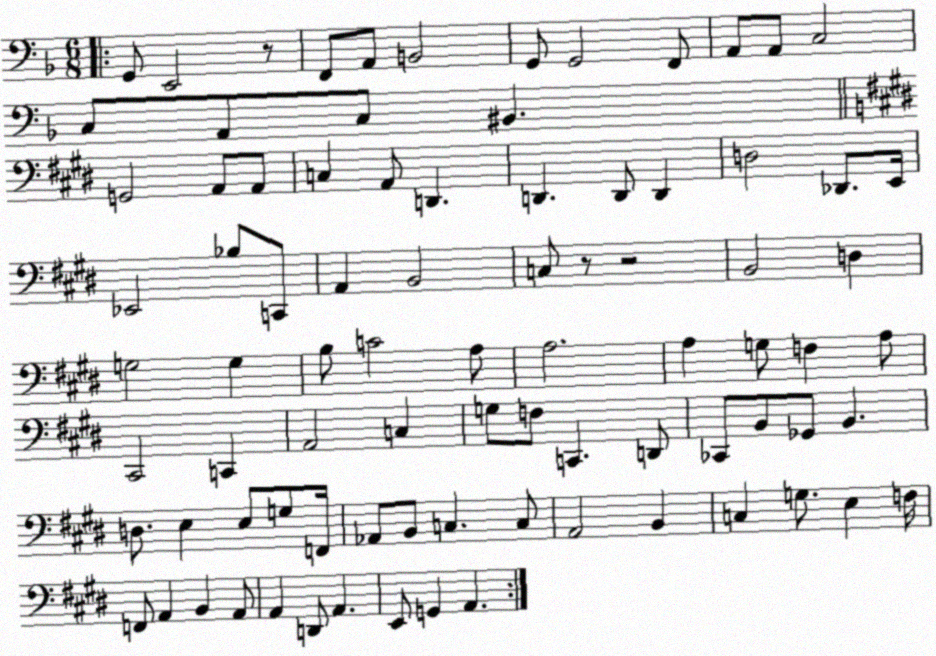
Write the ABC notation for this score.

X:1
T:
M:6/8
L:1/8
K:F clef=bass
|: G,, E,,4 z | F,, A,, =B,,4 | G,, G,,4 F,, | A,, A,, C,4 |
C, A,, C, ^B,,3 ||
K:E clef=bass
=G,,4 A,, A,, | =C,2 A,, =D,,3 | =D,,3 =D,, =D,,2 | =D,4 _D,,3/2 E,,/2 |
_E,,4 _B, =C,, | A,,2 B,,4 | =C, z z4 | B,,4 =D,2 |
=G,4 =G,2 | B, =C4 A, | A,6 | A,2 =G, =F,2 A, |
C,,4 =C,,2 | A,,4 =C,2 | =G, =F, =C,,3 =D,, | _C,, B,, _G,, B,,3 |
=D,3/2 E,2 E, =G, =F,,/2 | _A,, B,, =C,3 =C, | A,,4 B,,2 | =C,2 =G,3/2 E,2 =F,/2 |
=F,, A,,2 B,,2 A,, | A,,2 =D,, A,,3 | E,, =G,,2 A,,3 :|